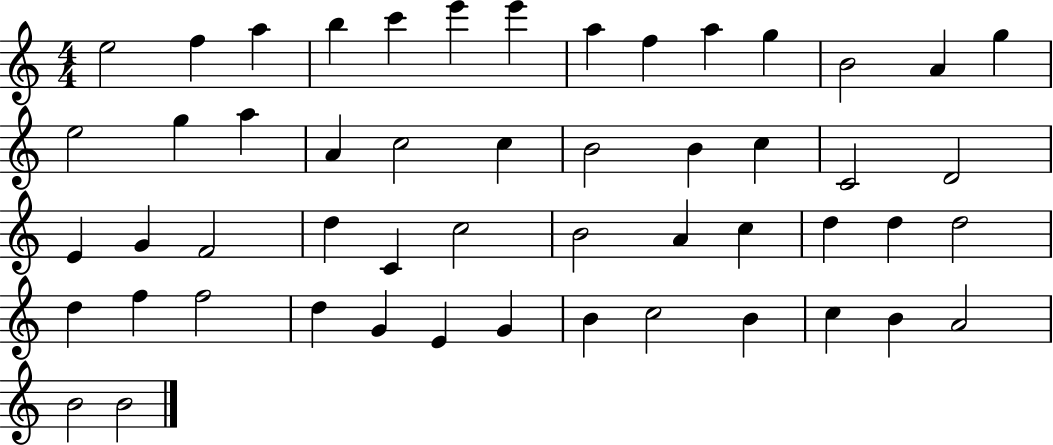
X:1
T:
M:4/4
L:1/8
K:C
e4 f2 a2 | b2 c'2 e'2 e'2 | a2 f2 a2 g2 | B4 A2 g2 |
e4 g2 a2 | A2 c4 c2 | B4 B2 c2 | C4 D4 |
E2 G2 F4 | d2 C2 c4 | B4 A2 c2 | d2 d2 d4 |
d2 f2 f4 | d2 G2 E2 G2 | B2 c4 B2 | c2 B2 A4 |
B4 B4 |]